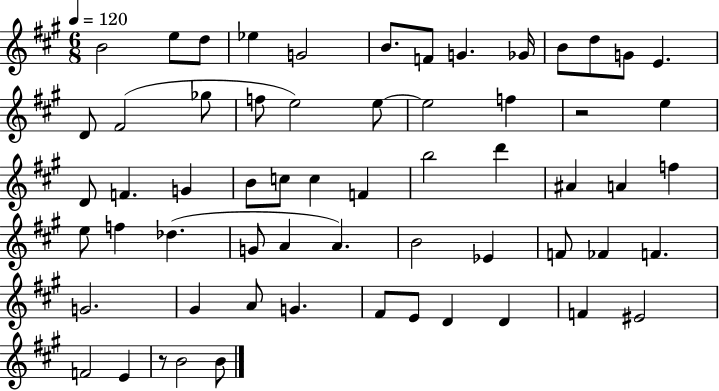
B4/h E5/e D5/e Eb5/q G4/h B4/e. F4/e G4/q. Gb4/s B4/e D5/e G4/e E4/q. D4/e F#4/h Gb5/e F5/e E5/h E5/e E5/h F5/q R/h E5/q D4/e F4/q. G4/q B4/e C5/e C5/q F4/q B5/h D6/q A#4/q A4/q F5/q E5/e F5/q Db5/q. G4/e A4/q A4/q. B4/h Eb4/q F4/e Fb4/q F4/q. G4/h. G#4/q A4/e G4/q. F#4/e E4/e D4/q D4/q F4/q E#4/h F4/h E4/q R/e B4/h B4/e